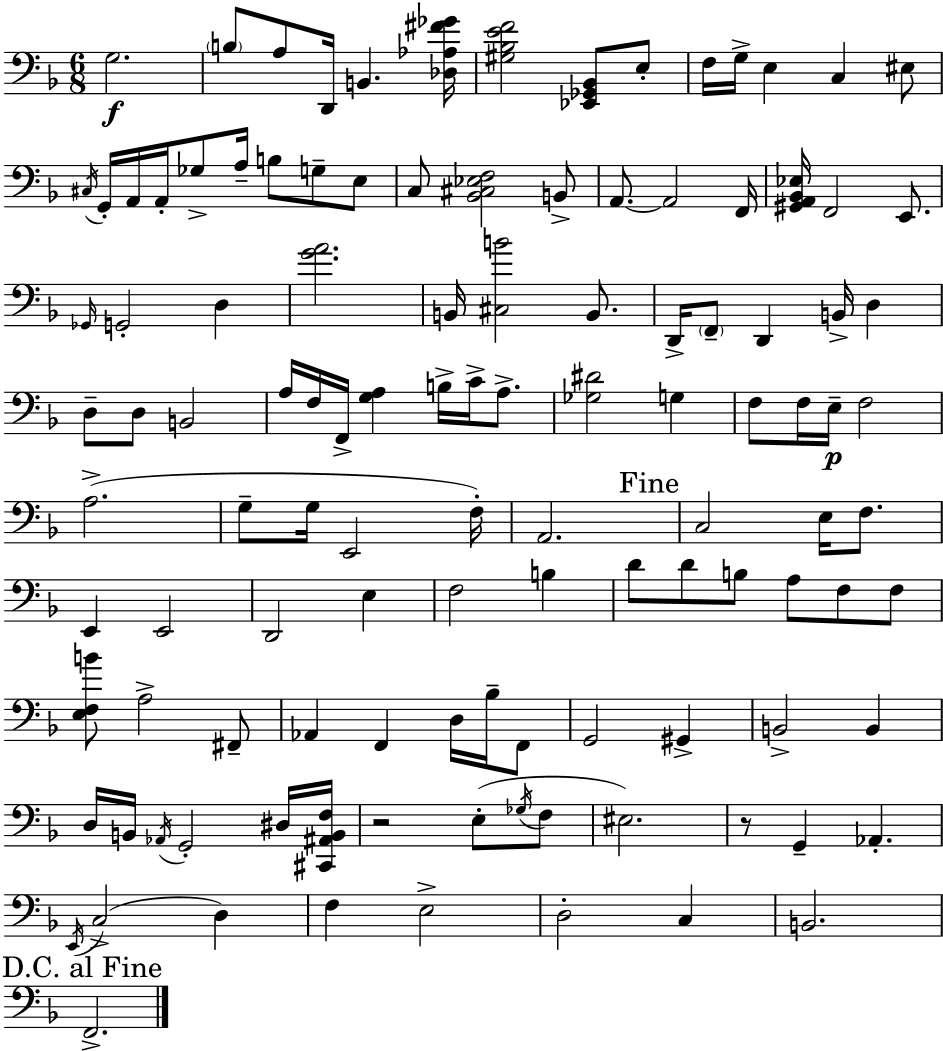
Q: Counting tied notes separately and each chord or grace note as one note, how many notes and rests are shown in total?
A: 116